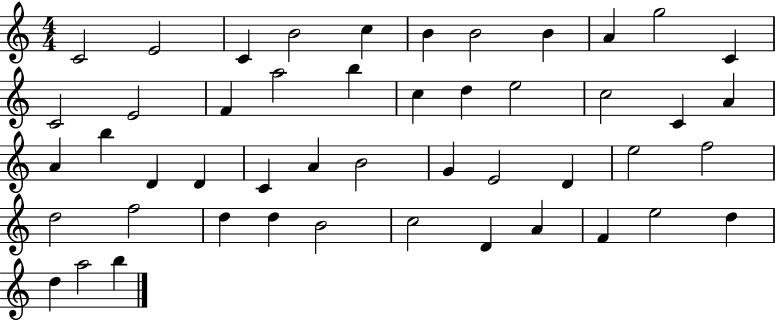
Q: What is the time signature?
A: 4/4